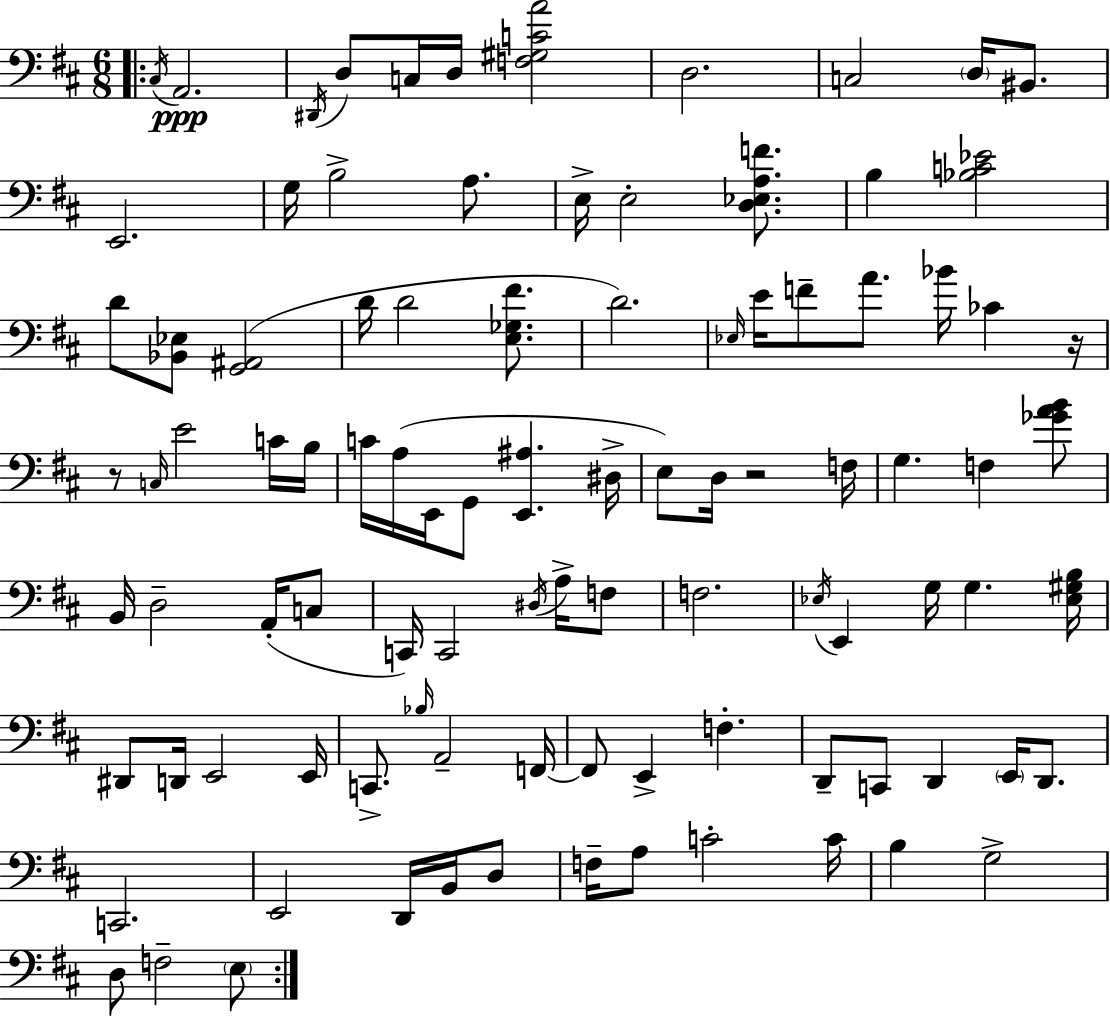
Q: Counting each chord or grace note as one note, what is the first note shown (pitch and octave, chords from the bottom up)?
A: C#3